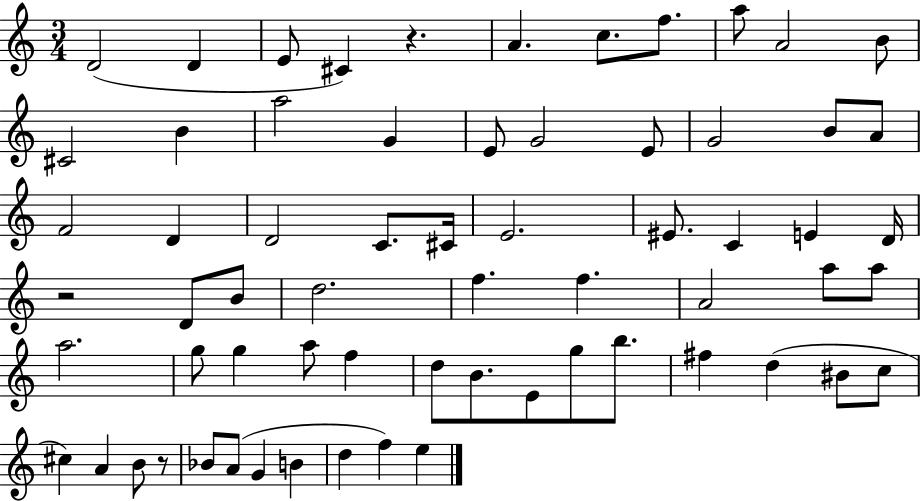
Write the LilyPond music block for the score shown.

{
  \clef treble
  \numericTimeSignature
  \time 3/4
  \key c \major
  d'2( d'4 | e'8 cis'4) r4. | a'4. c''8. f''8. | a''8 a'2 b'8 | \break cis'2 b'4 | a''2 g'4 | e'8 g'2 e'8 | g'2 b'8 a'8 | \break f'2 d'4 | d'2 c'8. cis'16 | e'2. | eis'8. c'4 e'4 d'16 | \break r2 d'8 b'8 | d''2. | f''4. f''4. | a'2 a''8 a''8 | \break a''2. | g''8 g''4 a''8 f''4 | d''8 b'8. e'8 g''8 b''8. | fis''4 d''4( bis'8 c''8 | \break cis''4) a'4 b'8 r8 | bes'8 a'8( g'4 b'4 | d''4 f''4) e''4 | \bar "|."
}